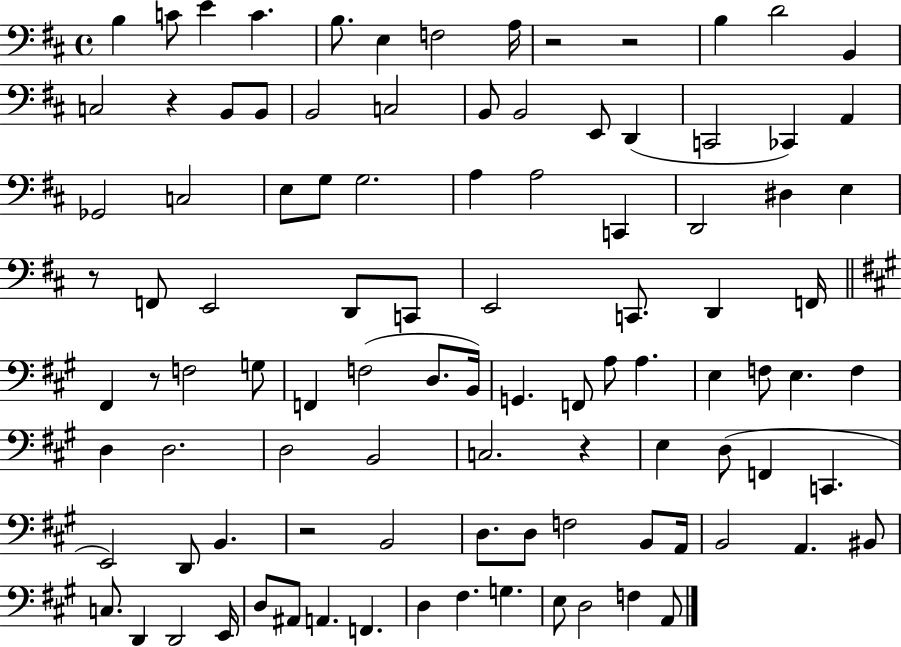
X:1
T:
M:C
L:1/8
K:D clef=bass
B,2 =C E2 =C3 | B,3/2 E,2 =F,4 A,/2 | z4 z4 | B,2 D4 B,,2 |
=C,4 z2 B,, B,, | B,,4 =C,4 | B,, B,,4 E,, (D,,2 | =C,,4 _C,,2) A,,2 |
_G,,4 =C,4 | E, G, G,6 | A,2 A,4 =C,,2 | D,,4 ^D,2 E,2 |
z =F,, E,,4 D,, =C,, | E,,4 =C,,3/2 D,,2 =F,,/2 ||
K:A clef=bass
F,,2 z =F,4 =G, | =F,,2 (=F,4 D,3/2 B,,/2) | =G,,3 =F,, A, A,3 | E,2 =F, E,3 =F,2 |
D,2 D,6 | D,4 B,,4 | =C,6 z2 | E,2 (D, =F,,2 =C,,3 |
E,,4) D,, B,,3 | z4 B,,4 | D,3/2 D, =F,4 B,, A,,/2 | B,,4 A,,3 ^B,, |
=C,3/2 D,,2 D,,4 E,,/2 | D, ^A,, =A,,3 =F,,3 | D,2 F,3 =G,3 | E, D,4 =F,2 A,, |]